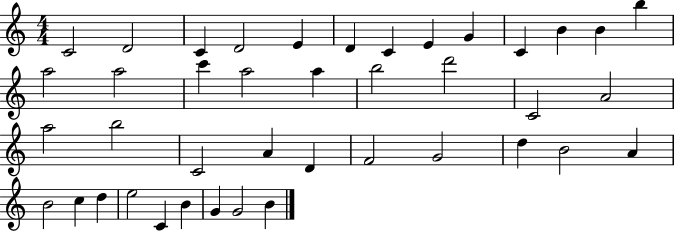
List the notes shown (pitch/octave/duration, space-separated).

C4/h D4/h C4/q D4/h E4/q D4/q C4/q E4/q G4/q C4/q B4/q B4/q B5/q A5/h A5/h C6/q A5/h A5/q B5/h D6/h C4/h A4/h A5/h B5/h C4/h A4/q D4/q F4/h G4/h D5/q B4/h A4/q B4/h C5/q D5/q E5/h C4/q B4/q G4/q G4/h B4/q